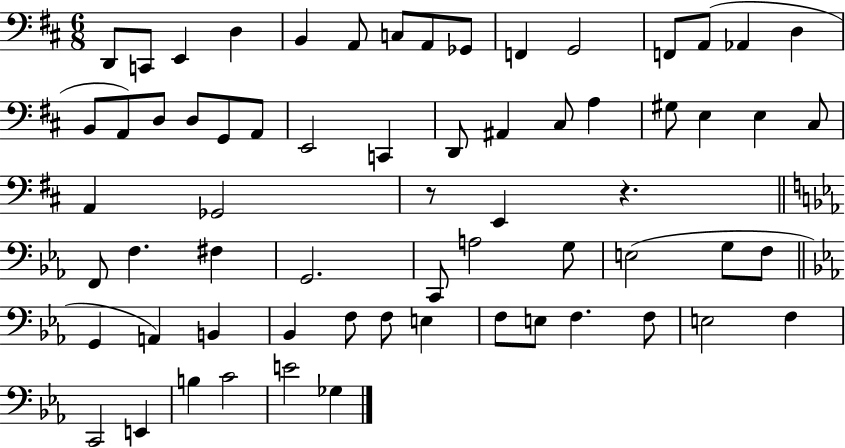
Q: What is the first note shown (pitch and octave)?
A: D2